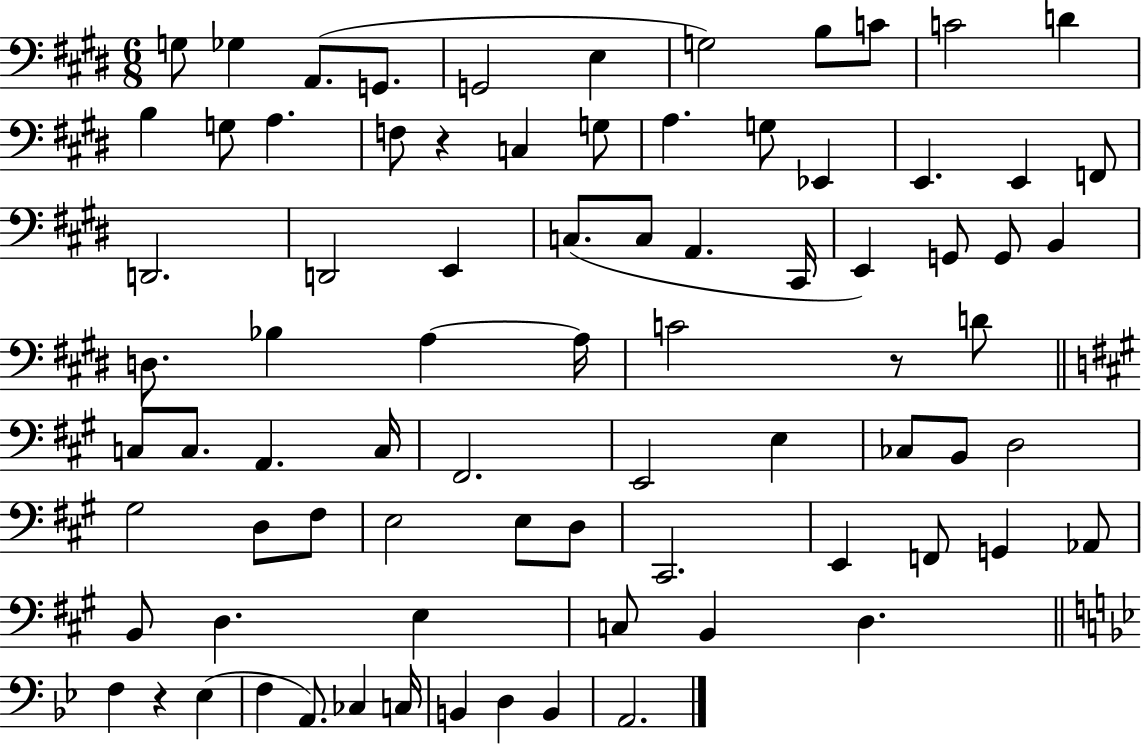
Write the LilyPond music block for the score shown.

{
  \clef bass
  \numericTimeSignature
  \time 6/8
  \key e \major
  g8 ges4 a,8.( g,8. | g,2 e4 | g2) b8 c'8 | c'2 d'4 | \break b4 g8 a4. | f8 r4 c4 g8 | a4. g8 ees,4 | e,4. e,4 f,8 | \break d,2. | d,2 e,4 | c8.( c8 a,4. cis,16 | e,4) g,8 g,8 b,4 | \break d8. bes4 a4~ a16 | c'2 r8 d'8 | \bar "||" \break \key a \major c8 c8. a,4. c16 | fis,2. | e,2 e4 | ces8 b,8 d2 | \break gis2 d8 fis8 | e2 e8 d8 | cis,2. | e,4 f,8 g,4 aes,8 | \break b,8 d4. e4 | c8 b,4 d4. | \bar "||" \break \key g \minor f4 r4 ees4( | f4 a,8.) ces4 c16 | b,4 d4 b,4 | a,2. | \break \bar "|."
}